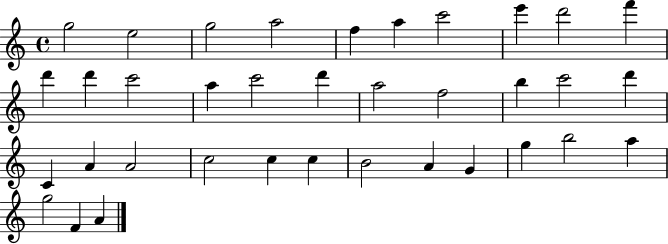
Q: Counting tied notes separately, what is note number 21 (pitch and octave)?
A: D6